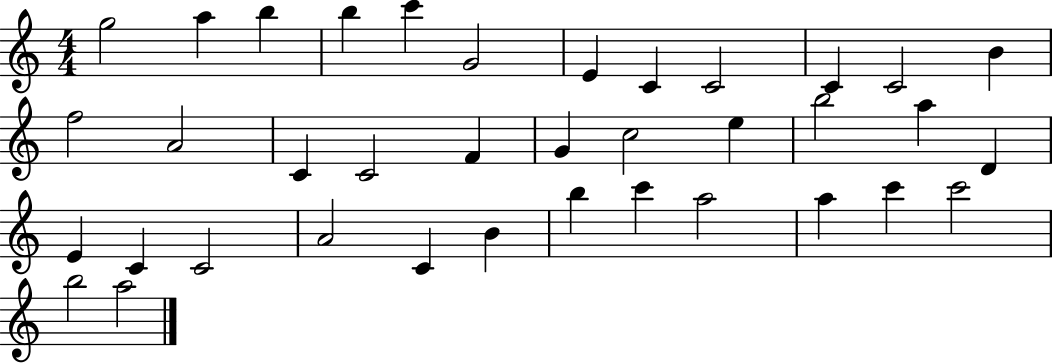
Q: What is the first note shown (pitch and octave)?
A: G5